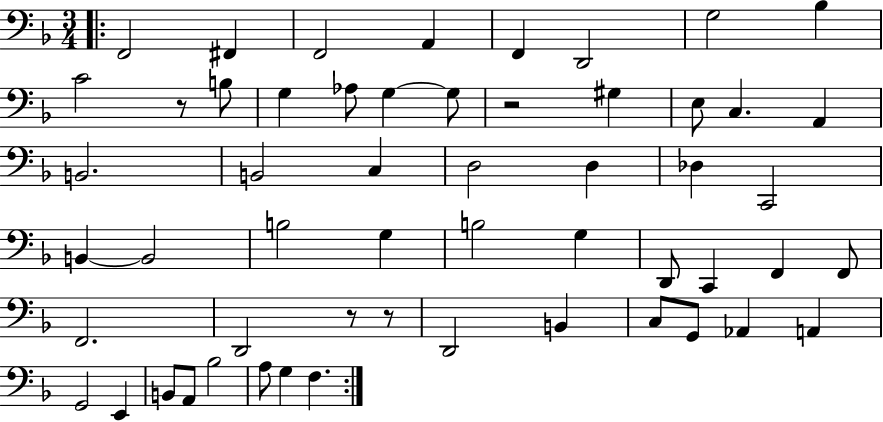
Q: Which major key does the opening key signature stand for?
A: F major